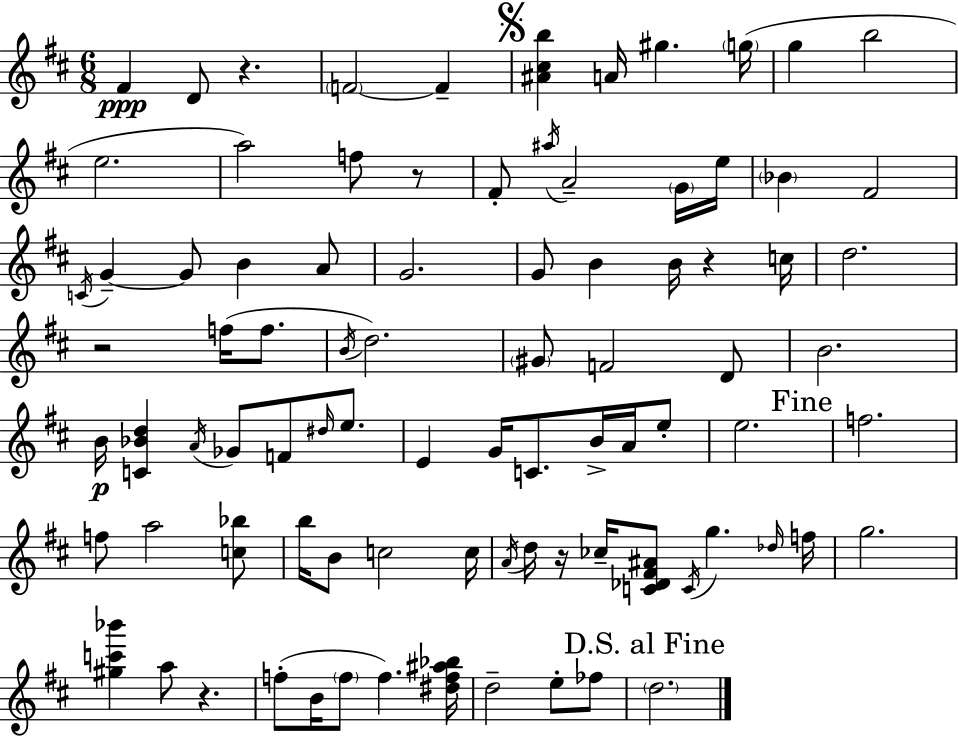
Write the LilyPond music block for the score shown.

{
  \clef treble
  \numericTimeSignature
  \time 6/8
  \key d \major
  fis'4\ppp d'8 r4. | \parenthesize f'2~ f'4-- | \mark \markup { \musicglyph "scripts.segno" } <ais' cis'' b''>4 a'16 gis''4. \parenthesize g''16( | g''4 b''2 | \break e''2. | a''2) f''8 r8 | fis'8-. \acciaccatura { ais''16 } a'2-- \parenthesize g'16 e''16 | \parenthesize bes'4 fis'2 | \break \acciaccatura { c'16 } g'4--~ g'8 b'4 a'8 | g'2. | g'8 b'4 b'16 r4 c''16 | d''2. | \break r2 f''16( f''8. | \acciaccatura { b'16 }) d''2. | \parenthesize gis'8 f'2 d'8 | b'2. | \break b'16\p <c' bes' d''>4 \acciaccatura { a'16 } ges'8 f'8 \grace { dis''16 } e''8. | e'4 g'16 c'8. b'16-> a'16 e''8-. | e''2. | \once \override Score.RehearsalMark.break-visibility = #begin-of-line-invisible \once \override Score.RehearsalMark.self-alignment-X = #RIGHT \mark "Fine" f''2. | \break f''8 a''2 <c'' bes''>8 | b''16 b'8 c''2 c''16 | \acciaccatura { a'16 } d''16 r16 ces''16-- <c' des' fis' ais'>8 \acciaccatura { c'16 } g''4. \grace { des''16 } f''16 | g''2. | \break <gis'' c''' bes'''>4 a''8 r4. | f''8-.( b'16 \parenthesize f''8 f''4.) <dis'' f'' ais'' bes''>16 | d''2-- e''8-. fes''8 | \parenthesize d''2. | \break \once \override Score.RehearsalMark.break-visibility = #begin-of-line-invisible \once \override Score.RehearsalMark.self-alignment-X = #RIGHT \mark "D.S. al Fine" \bar "|."
}